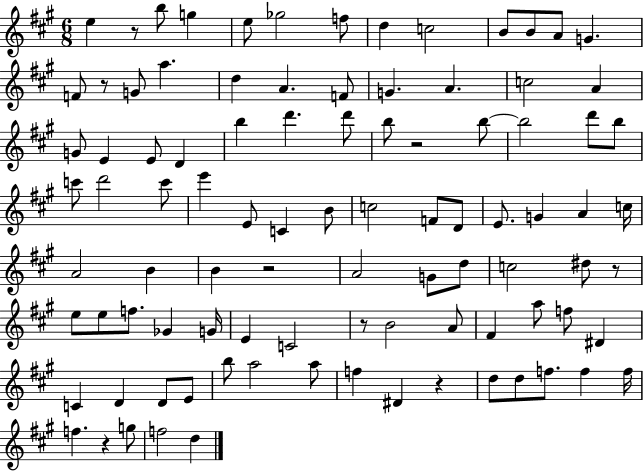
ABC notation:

X:1
T:
M:6/8
L:1/8
K:A
e2 z b =g2 | e _g4 =f | d2 =c4 | B B A =G3 |
=F z =G a3 | d2 A3 =F | =G3 A3 | =c4 A2 |
=G E2 E D2 | b2 d'3 d' | b z4 b- | b4 d' b |
=c' d'4 =c' | e'2 E =C2 B | =c4 =F D | E3/2 =G2 A2 =c/2 |
A4 B2 | B2 z4 | A4 =G d | =c4 ^d z |
e e =f3/2 _G2 =G/2 | E2 =C4 | z B4 A | F2 a =f ^D2 |
=C2 D2 D E | b a4 a | =f2 ^D2 z2 | d d =f3/2 =f2 =f/2 |
=f3 z2 =g | =f4 d2 |]